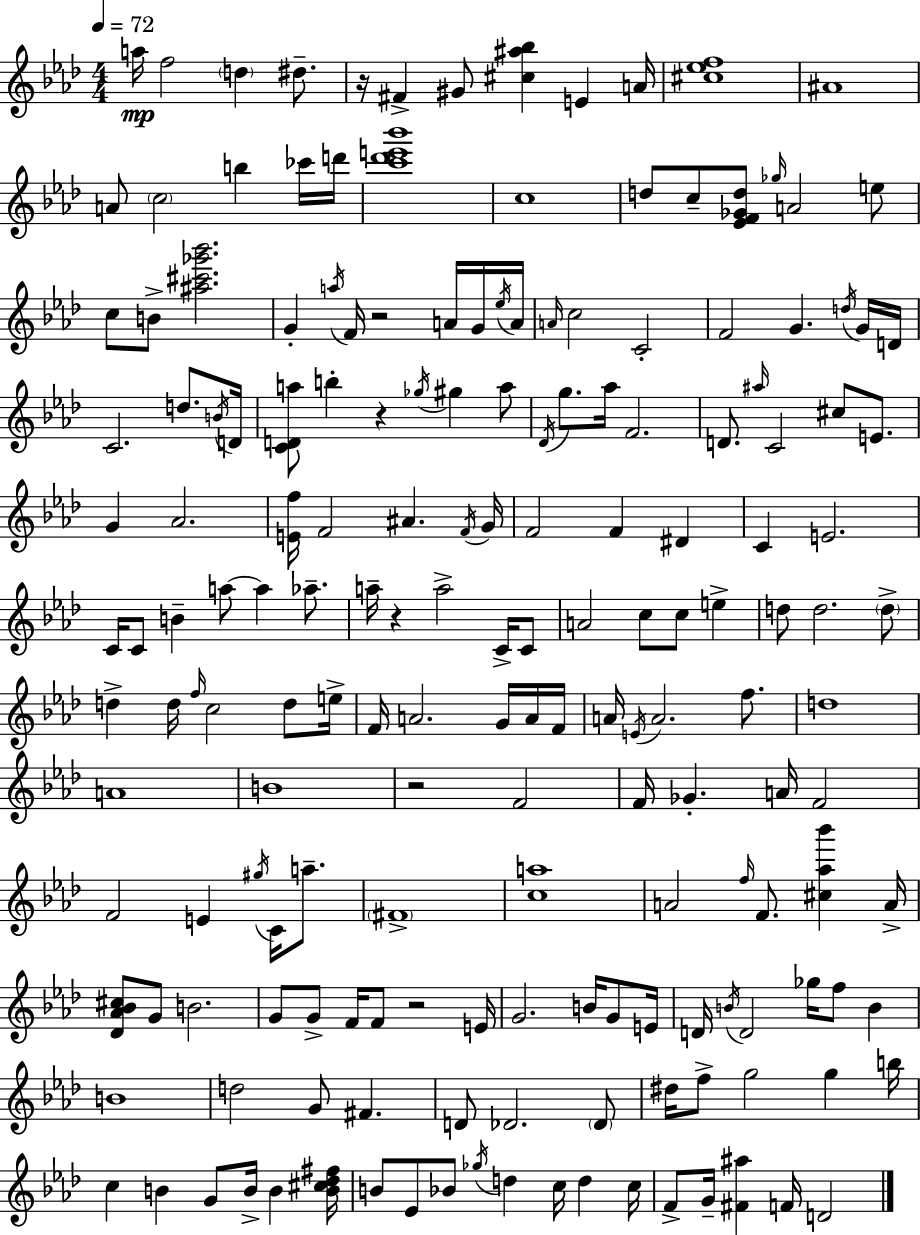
A5/s F5/h D5/q D#5/e. R/s F#4/q G#4/e [C#5,A#5,Bb5]/q E4/q A4/s [C#5,Eb5,F5]/w A#4/w A4/e C5/h B5/q Cb6/s D6/s [C6,Db6,E6,Bb6]/w C5/w D5/e C5/e [Eb4,F4,Gb4,D5]/e {Gb5/s} A4/h E5/e C5/e B4/e [A#5,C#6,Gb6,Bb6]/h. G4/q {A5/s} F4/s R/h A4/s G4/s {Eb5/s} A4/s {A4/s} C5/h C4/h F4/h G4/q. {D5/s} G4/s D4/s C4/h. D5/e. {B4/s} D4/s [C4,D4,A5]/e B5/q R/q {Gb5/s} G#5/q A5/e {Db4/s} G5/e. Ab5/s F4/h. D4/e. {A#5/s} C4/h C#5/e E4/e. G4/q Ab4/h. [E4,F5]/s F4/h A#4/q. {F4/s} G4/s F4/h F4/q D#4/q C4/q E4/h. C4/s C4/e B4/q A5/e A5/q Ab5/e. A5/s R/q A5/h C4/s C4/e A4/h C5/e C5/e E5/q D5/e D5/h. D5/e D5/q D5/s {F5/s} C5/h D5/e E5/s F4/s A4/h. G4/s A4/s F4/s A4/s {E4/s} A4/h. F5/e. D5/w A4/w B4/w R/h F4/h F4/s Gb4/q. A4/s F4/h F4/h E4/q {G#5/s} C4/s A5/e. F#4/w [C5,A5]/w A4/h {F5/s} F4/e. [C#5,Ab5,Bb6]/q A4/s [Db4,Ab4,Bb4,C#5]/e G4/e B4/h. G4/e G4/e F4/s F4/e R/h E4/s G4/h. B4/s G4/e E4/s D4/s {B4/s} D4/h Gb5/s F5/e B4/q B4/w D5/h G4/e F#4/q. D4/e Db4/h. Db4/e D#5/s F5/e G5/h G5/q B5/s C5/q B4/q G4/e B4/s B4/q [B4,C#5,Db5,F#5]/s B4/e Eb4/e Bb4/e {Gb5/s} D5/q C5/s D5/q C5/s F4/e G4/s [F#4,A#5]/q F4/s D4/h